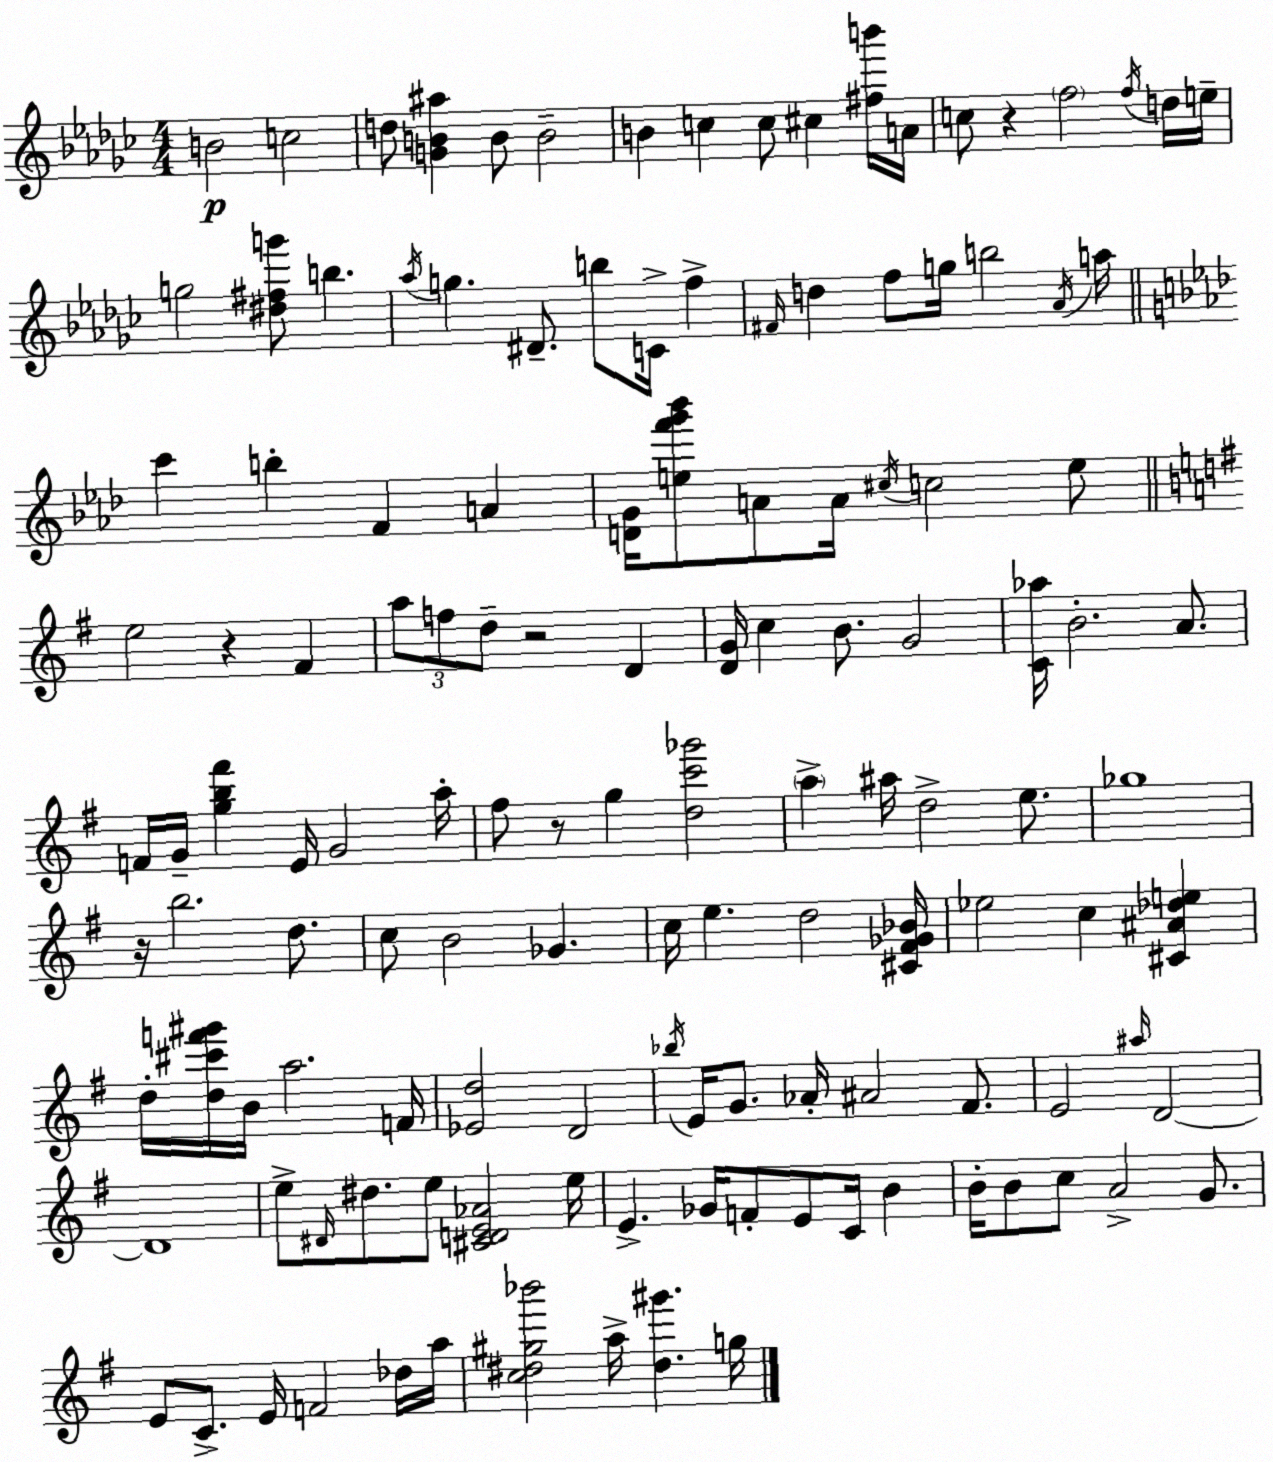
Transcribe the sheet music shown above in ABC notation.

X:1
T:
M:4/4
L:1/8
K:Ebm
!p!=B4 =c4 | =d [=G=B^a]2 =B !tenuto!=B4 | =B2 =c2 =c ^c2 [^f=b']/2 =A/2 | =c z2 f4 {/f/2} =d/2 !tenuto!=e/2 |
=g4 [^d^f=g'] =b3 | {/a/2} =g3 !tenuto!^D3/2 =b !accent!=C/2 !accent!f2 | {^F/2} =d2 =f =g/2 =b4 {/A/2} =a/2 ||
K:Ab
c'2 .=b2 F2 =A2 | [=DG]/2 [=ef'g'b'] =A =A/2 {/^c/2} =c4 =e ||
K:G
e4 z2 F2 | (3a =f !tenuto!d z4 D2 | [DG]/2 c2 B3/2 G4 | [C_a]/2 .B6 =A3/2 |
=F/2 !tenuto!G/2 [gb^f']2 E/2 G4 .a/2 | f z g2 [dc'_g']4 | !accent!a2 ^a/2 !accent!d4 e3/2 | _g8 |
z/2 b6 d3/2 | c B4 _G3 | c/2 e3 d4 [^CF_G_B]/2 | _e4 c2 [^C^A_d=e]2 |
.d/2 [d^c'=f'^g']/2 B/2 a6 =F/2 | [_Ed]4 D4 | {/_b/2} E/2 G3/2 ._A/2 ^A4 F3/2 | E4 {^a/2} D4- |
D8 | !accent!e {^D/2} ^d3/2 e [^C=DE_A]4 e/2 | !accent!E3 _G/2 .=F E C/2 B2 | .B/2 B c !accent!A4 G3/2 |
E !accent!C3/2 E/2 =F4 _d/2 a/2 | [c^d^g_b']4 !accent!a/2 [^d^g']3 =g/2 |]